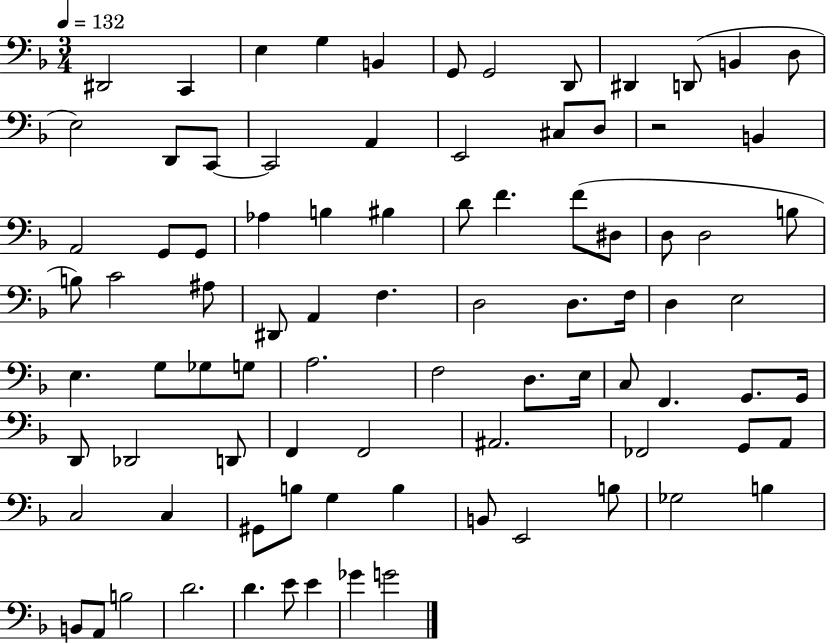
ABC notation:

X:1
T:
M:3/4
L:1/8
Q:1/4=132
K:F clef=bass
^D,,4 C,,2 | E,2 G,2 =B,,2 | G,, G,,4 D,, | ^D,,2 (=D,, =B,,2 =D, |
E,4) D,, C,,- | C,,4 A,,2 | E,,4 ^C, D, | z4 =B,,2 |
A,,4 G,, G,, | _A,2 =B,2 ^B,2 | D F3 (F ^D, | D, D,4 =B, |
=B,) C4 ^A, | ^D,, A,,2 F,3 | D,4 D,3/2 F,/2 | D,2 E,4 |
E,3 G, _G, =G, | A,6 | F,4 D,3/2 E,/2 | C, F,,3 G,,3/2 G,,/2 |
D,, _D,,4 =D,, | F,,2 F,,4 | ^A,,6 | _F,,4 G,, A,, |
C,4 C,2 | ^G,, =B, =G,2 =B,2 | =B,, E,,4 =B, | _G,4 =B,2 |
=B,, A,, =B,4 | D6 | D3 E E2 | _G2 =G4 |]